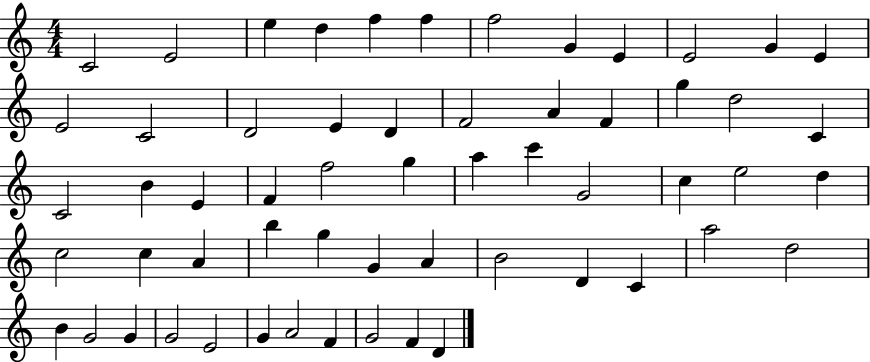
X:1
T:
M:4/4
L:1/8
K:C
C4 E4 | e2 d2 f2 f2 | f4 G2 E2 | E4 G2 E2 |
E4 C4 | D4 E2 D2 | F4 A2 F2 | g2 d4 C2 |
C4 B2 E2 | F2 f4 g2 | a2 c'2 G4 | c2 e4 d2 |
c4 c2 A2 | b2 g2 G2 A2 | B4 D2 C2 | a4 d4 |
B2 G4 G2 | G4 E4 | G2 A4 F2 | G4 F2 D2 |]